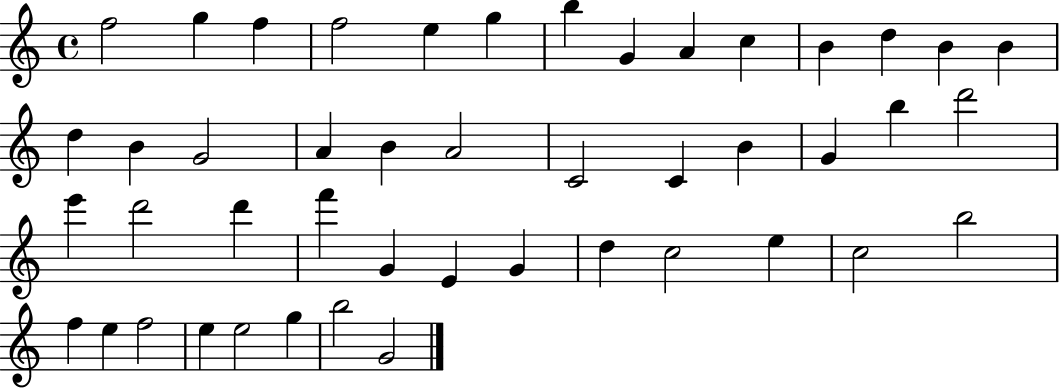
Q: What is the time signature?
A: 4/4